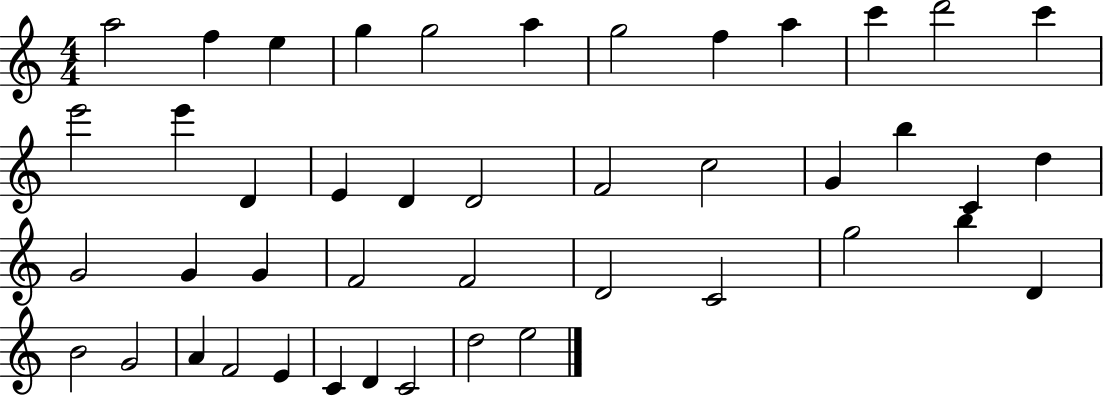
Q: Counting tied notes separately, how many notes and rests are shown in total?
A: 44